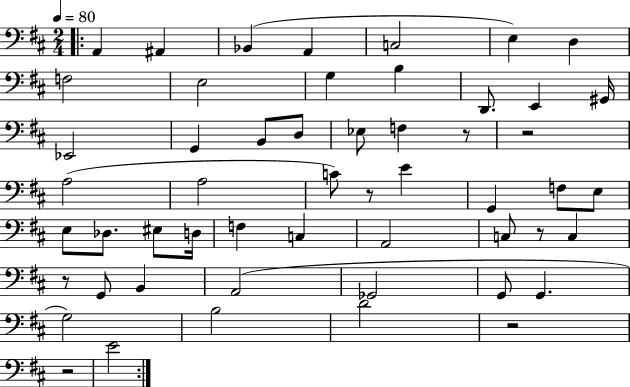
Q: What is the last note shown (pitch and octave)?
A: E4